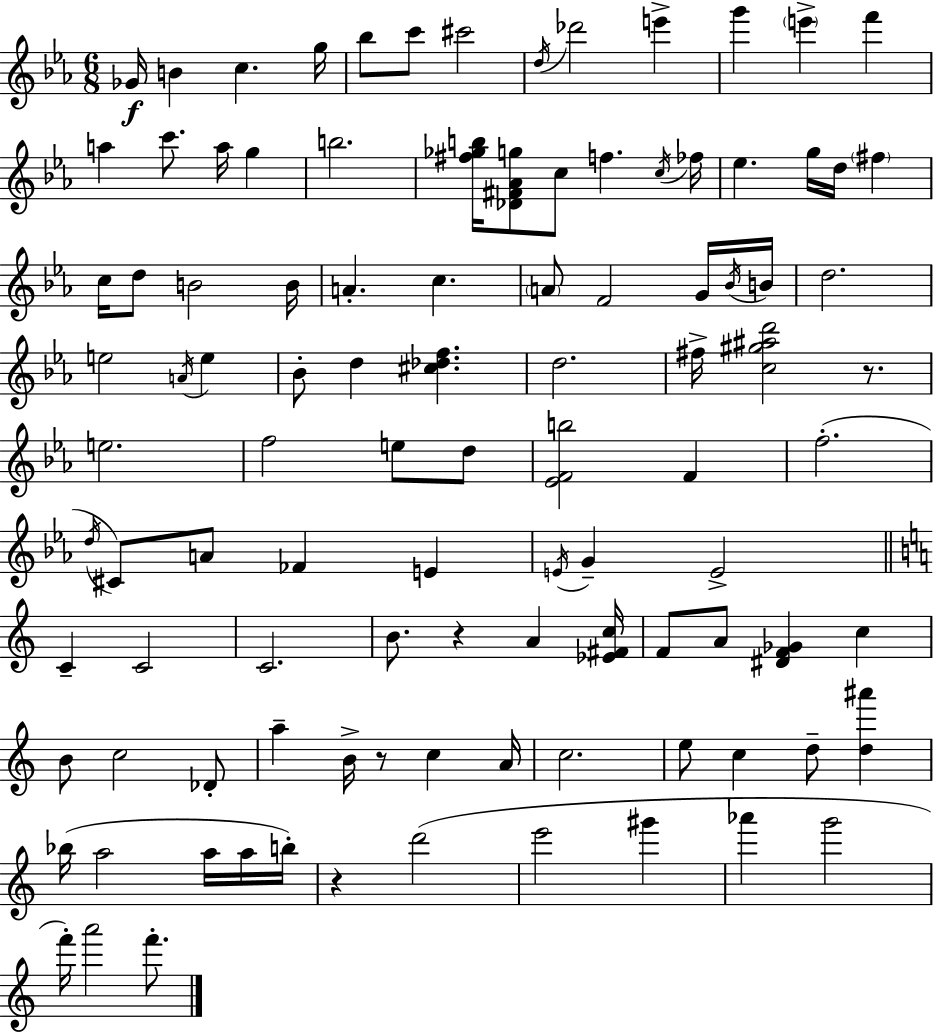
{
  \clef treble
  \numericTimeSignature
  \time 6/8
  \key c \minor
  ges'16\f b'4 c''4. g''16 | bes''8 c'''8 cis'''2 | \acciaccatura { d''16 } des'''2 e'''4-> | g'''4 \parenthesize e'''4-> f'''4 | \break a''4 c'''8. a''16 g''4 | b''2. | <fis'' ges'' b''>16 <des' fis' aes' g''>8 c''8 f''4. \acciaccatura { c''16 } fes''16 | ees''4. g''16 d''16 \parenthesize fis''4 | \break c''16 d''8 b'2 b'16 | a'4.-. c''4. | \parenthesize a'8 f'2 g'16 \acciaccatura { bes'16 } b'16 | d''2. | \break e''2 \acciaccatura { a'16 } e''4 | bes'8-. d''4 <cis'' des'' f''>4. | d''2. | fis''16-> <c'' gis'' ais'' d'''>2 r8. | \break e''2. | f''2 e''8 d''8 | <ees' f' b''>2 f'4 | f''2.-.( | \break \acciaccatura { d''16 } cis'8) a'8 fes'4 e'4 | \acciaccatura { e'16 } g'4-- e'2-> | \bar "||" \break \key a \minor c'4-- c'2 | c'2. | b'8. r4 a'4 <ees' fis' c''>16 | f'8 a'8 <dis' f' ges'>4 c''4 | \break b'8 c''2 des'8-. | a''4-- b'16-> r8 c''4 a'16 | c''2. | e''8 c''4 d''8-- <d'' ais'''>4 | \break bes''16( a''2 a''16 a''16 b''16-.) | r4 d'''2( | e'''2 gis'''4 | aes'''4 g'''2 | \break f'''16-.) a'''2 f'''8.-. | \bar "|."
}